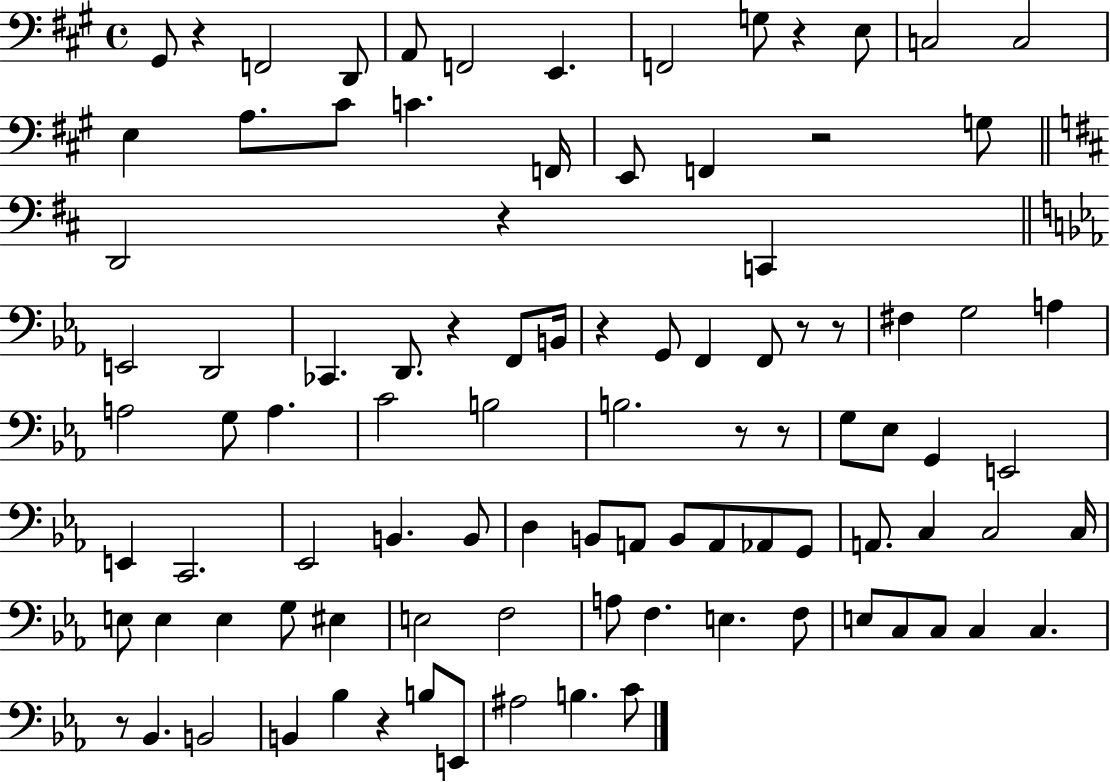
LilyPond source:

{
  \clef bass
  \time 4/4
  \defaultTimeSignature
  \key a \major
  gis,8 r4 f,2 d,8 | a,8 f,2 e,4. | f,2 g8 r4 e8 | c2 c2 | \break e4 a8. cis'8 c'4. f,16 | e,8 f,4 r2 g8 | \bar "||" \break \key b \minor d,2 r4 c,4 | \bar "||" \break \key c \minor e,2 d,2 | ces,4. d,8. r4 f,8 b,16 | r4 g,8 f,4 f,8 r8 r8 | fis4 g2 a4 | \break a2 g8 a4. | c'2 b2 | b2. r8 r8 | g8 ees8 g,4 e,2 | \break e,4 c,2. | ees,2 b,4. b,8 | d4 b,8 a,8 b,8 a,8 aes,8 g,8 | a,8. c4 c2 c16 | \break e8 e4 e4 g8 eis4 | e2 f2 | a8 f4. e4. f8 | e8 c8 c8 c4 c4. | \break r8 bes,4. b,2 | b,4 bes4 r4 b8 e,8 | ais2 b4. c'8 | \bar "|."
}